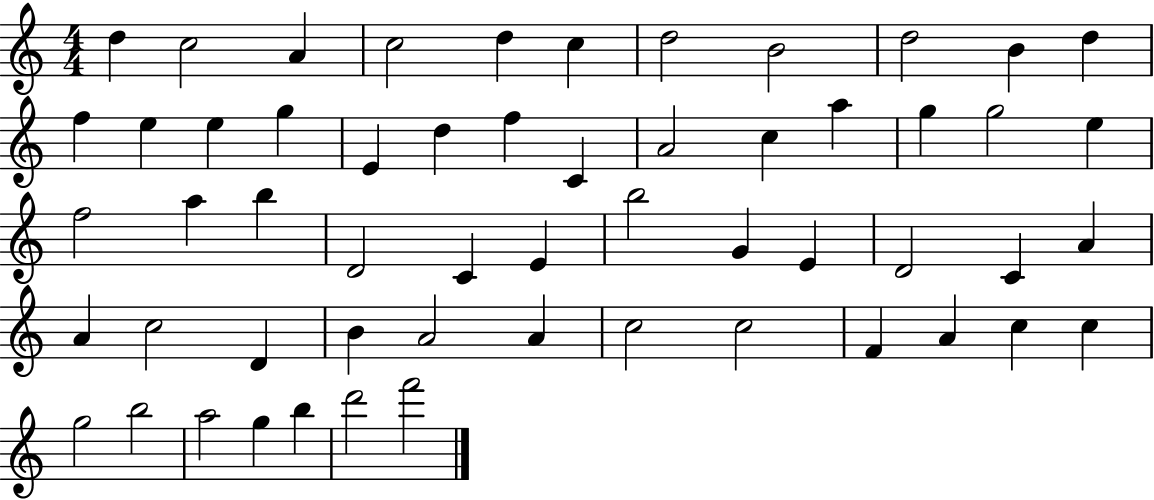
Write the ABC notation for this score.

X:1
T:
M:4/4
L:1/8
K:C
d2 c4 A2 | c4 d2 c2 | d4 B4 | d4 B2 d2 |
f2 e2 e2 g2 | E2 d2 f2 C2 | A4 c2 a2 | g2 g4 e2 |
f4 a2 b2 | D4 C2 E2 | b4 G2 E2 | D4 C2 A2 |
A2 c4 D2 | B2 A4 A2 | c4 c4 | F2 A2 c2 c2 |
g4 b4 | a4 g2 b2 | d'4 f'4 |]